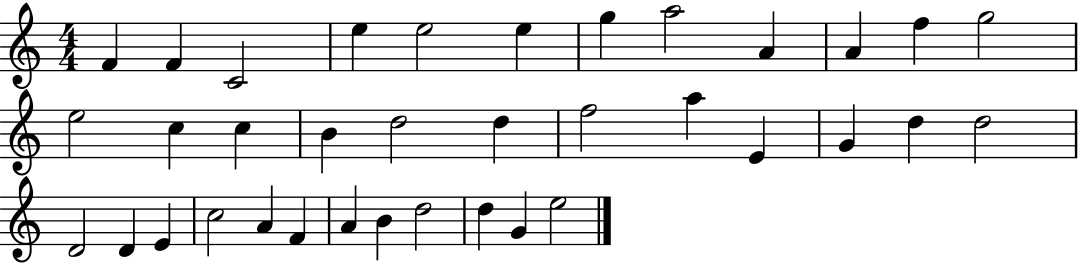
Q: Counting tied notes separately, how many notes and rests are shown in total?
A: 36